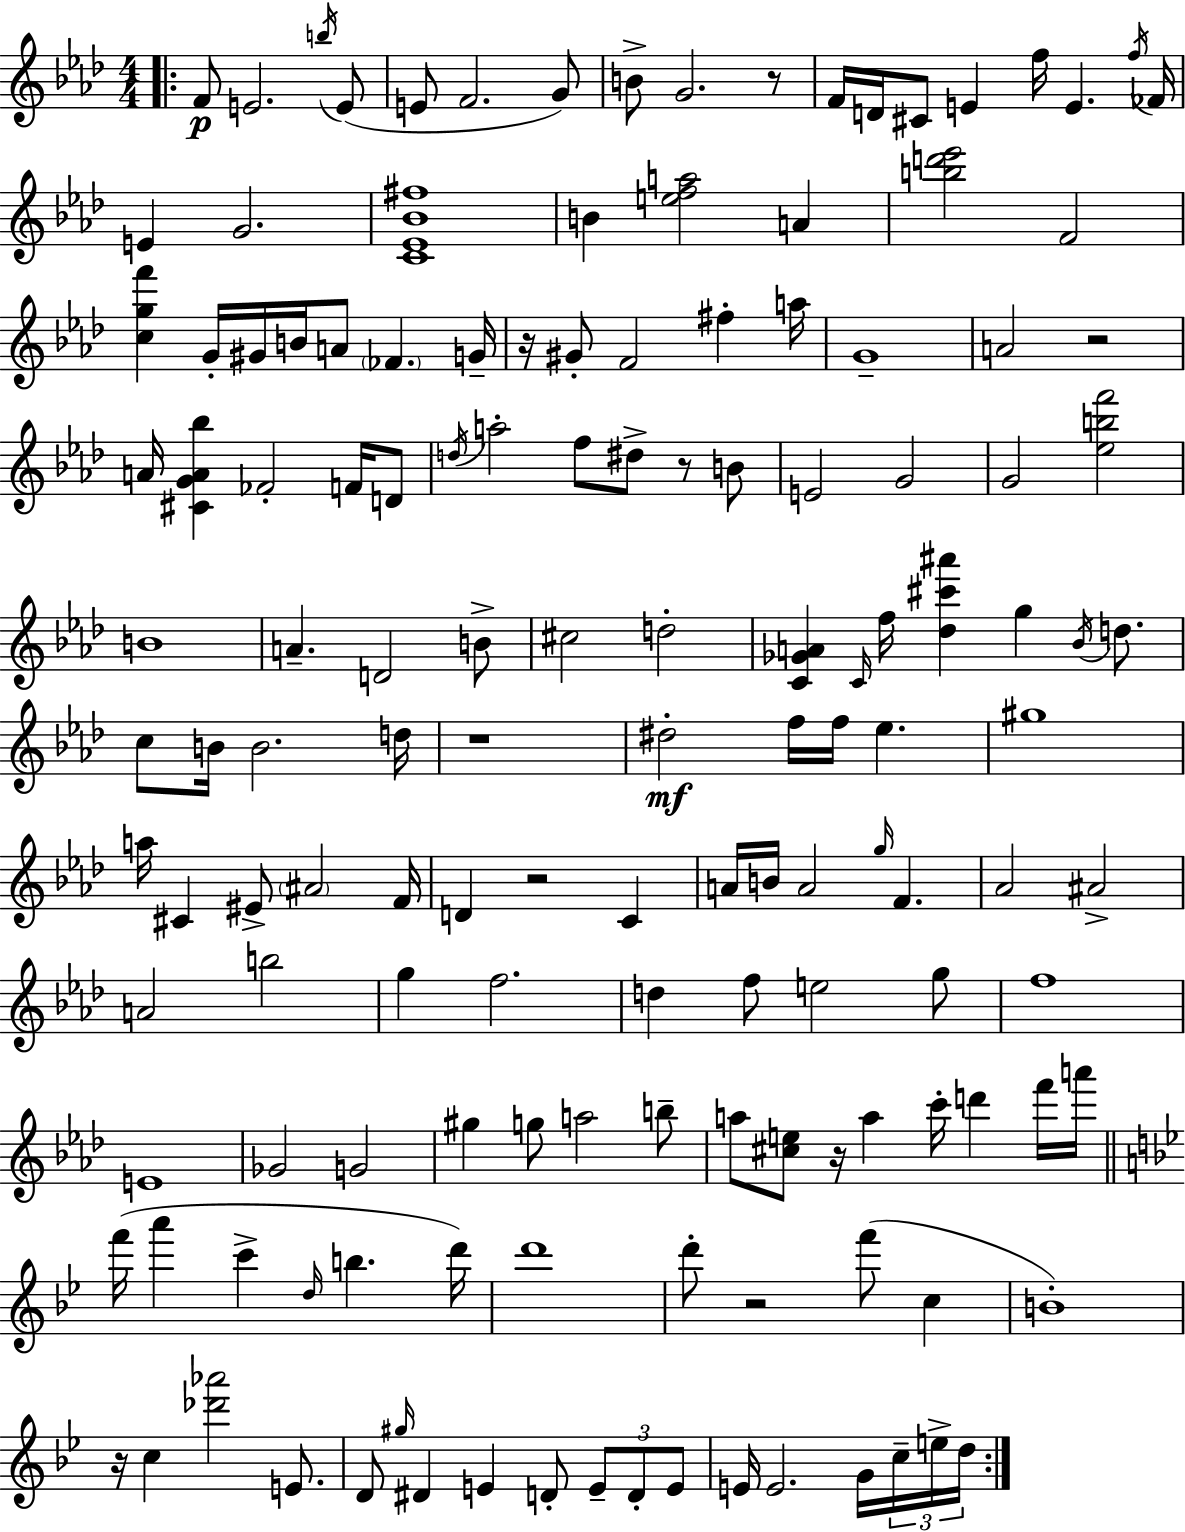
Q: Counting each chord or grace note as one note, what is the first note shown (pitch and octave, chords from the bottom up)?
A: F4